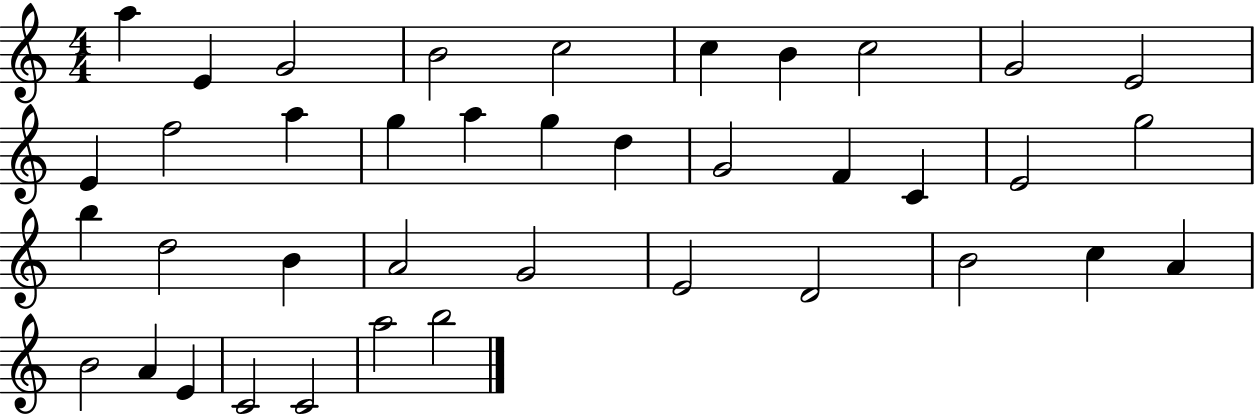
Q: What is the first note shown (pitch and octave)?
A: A5